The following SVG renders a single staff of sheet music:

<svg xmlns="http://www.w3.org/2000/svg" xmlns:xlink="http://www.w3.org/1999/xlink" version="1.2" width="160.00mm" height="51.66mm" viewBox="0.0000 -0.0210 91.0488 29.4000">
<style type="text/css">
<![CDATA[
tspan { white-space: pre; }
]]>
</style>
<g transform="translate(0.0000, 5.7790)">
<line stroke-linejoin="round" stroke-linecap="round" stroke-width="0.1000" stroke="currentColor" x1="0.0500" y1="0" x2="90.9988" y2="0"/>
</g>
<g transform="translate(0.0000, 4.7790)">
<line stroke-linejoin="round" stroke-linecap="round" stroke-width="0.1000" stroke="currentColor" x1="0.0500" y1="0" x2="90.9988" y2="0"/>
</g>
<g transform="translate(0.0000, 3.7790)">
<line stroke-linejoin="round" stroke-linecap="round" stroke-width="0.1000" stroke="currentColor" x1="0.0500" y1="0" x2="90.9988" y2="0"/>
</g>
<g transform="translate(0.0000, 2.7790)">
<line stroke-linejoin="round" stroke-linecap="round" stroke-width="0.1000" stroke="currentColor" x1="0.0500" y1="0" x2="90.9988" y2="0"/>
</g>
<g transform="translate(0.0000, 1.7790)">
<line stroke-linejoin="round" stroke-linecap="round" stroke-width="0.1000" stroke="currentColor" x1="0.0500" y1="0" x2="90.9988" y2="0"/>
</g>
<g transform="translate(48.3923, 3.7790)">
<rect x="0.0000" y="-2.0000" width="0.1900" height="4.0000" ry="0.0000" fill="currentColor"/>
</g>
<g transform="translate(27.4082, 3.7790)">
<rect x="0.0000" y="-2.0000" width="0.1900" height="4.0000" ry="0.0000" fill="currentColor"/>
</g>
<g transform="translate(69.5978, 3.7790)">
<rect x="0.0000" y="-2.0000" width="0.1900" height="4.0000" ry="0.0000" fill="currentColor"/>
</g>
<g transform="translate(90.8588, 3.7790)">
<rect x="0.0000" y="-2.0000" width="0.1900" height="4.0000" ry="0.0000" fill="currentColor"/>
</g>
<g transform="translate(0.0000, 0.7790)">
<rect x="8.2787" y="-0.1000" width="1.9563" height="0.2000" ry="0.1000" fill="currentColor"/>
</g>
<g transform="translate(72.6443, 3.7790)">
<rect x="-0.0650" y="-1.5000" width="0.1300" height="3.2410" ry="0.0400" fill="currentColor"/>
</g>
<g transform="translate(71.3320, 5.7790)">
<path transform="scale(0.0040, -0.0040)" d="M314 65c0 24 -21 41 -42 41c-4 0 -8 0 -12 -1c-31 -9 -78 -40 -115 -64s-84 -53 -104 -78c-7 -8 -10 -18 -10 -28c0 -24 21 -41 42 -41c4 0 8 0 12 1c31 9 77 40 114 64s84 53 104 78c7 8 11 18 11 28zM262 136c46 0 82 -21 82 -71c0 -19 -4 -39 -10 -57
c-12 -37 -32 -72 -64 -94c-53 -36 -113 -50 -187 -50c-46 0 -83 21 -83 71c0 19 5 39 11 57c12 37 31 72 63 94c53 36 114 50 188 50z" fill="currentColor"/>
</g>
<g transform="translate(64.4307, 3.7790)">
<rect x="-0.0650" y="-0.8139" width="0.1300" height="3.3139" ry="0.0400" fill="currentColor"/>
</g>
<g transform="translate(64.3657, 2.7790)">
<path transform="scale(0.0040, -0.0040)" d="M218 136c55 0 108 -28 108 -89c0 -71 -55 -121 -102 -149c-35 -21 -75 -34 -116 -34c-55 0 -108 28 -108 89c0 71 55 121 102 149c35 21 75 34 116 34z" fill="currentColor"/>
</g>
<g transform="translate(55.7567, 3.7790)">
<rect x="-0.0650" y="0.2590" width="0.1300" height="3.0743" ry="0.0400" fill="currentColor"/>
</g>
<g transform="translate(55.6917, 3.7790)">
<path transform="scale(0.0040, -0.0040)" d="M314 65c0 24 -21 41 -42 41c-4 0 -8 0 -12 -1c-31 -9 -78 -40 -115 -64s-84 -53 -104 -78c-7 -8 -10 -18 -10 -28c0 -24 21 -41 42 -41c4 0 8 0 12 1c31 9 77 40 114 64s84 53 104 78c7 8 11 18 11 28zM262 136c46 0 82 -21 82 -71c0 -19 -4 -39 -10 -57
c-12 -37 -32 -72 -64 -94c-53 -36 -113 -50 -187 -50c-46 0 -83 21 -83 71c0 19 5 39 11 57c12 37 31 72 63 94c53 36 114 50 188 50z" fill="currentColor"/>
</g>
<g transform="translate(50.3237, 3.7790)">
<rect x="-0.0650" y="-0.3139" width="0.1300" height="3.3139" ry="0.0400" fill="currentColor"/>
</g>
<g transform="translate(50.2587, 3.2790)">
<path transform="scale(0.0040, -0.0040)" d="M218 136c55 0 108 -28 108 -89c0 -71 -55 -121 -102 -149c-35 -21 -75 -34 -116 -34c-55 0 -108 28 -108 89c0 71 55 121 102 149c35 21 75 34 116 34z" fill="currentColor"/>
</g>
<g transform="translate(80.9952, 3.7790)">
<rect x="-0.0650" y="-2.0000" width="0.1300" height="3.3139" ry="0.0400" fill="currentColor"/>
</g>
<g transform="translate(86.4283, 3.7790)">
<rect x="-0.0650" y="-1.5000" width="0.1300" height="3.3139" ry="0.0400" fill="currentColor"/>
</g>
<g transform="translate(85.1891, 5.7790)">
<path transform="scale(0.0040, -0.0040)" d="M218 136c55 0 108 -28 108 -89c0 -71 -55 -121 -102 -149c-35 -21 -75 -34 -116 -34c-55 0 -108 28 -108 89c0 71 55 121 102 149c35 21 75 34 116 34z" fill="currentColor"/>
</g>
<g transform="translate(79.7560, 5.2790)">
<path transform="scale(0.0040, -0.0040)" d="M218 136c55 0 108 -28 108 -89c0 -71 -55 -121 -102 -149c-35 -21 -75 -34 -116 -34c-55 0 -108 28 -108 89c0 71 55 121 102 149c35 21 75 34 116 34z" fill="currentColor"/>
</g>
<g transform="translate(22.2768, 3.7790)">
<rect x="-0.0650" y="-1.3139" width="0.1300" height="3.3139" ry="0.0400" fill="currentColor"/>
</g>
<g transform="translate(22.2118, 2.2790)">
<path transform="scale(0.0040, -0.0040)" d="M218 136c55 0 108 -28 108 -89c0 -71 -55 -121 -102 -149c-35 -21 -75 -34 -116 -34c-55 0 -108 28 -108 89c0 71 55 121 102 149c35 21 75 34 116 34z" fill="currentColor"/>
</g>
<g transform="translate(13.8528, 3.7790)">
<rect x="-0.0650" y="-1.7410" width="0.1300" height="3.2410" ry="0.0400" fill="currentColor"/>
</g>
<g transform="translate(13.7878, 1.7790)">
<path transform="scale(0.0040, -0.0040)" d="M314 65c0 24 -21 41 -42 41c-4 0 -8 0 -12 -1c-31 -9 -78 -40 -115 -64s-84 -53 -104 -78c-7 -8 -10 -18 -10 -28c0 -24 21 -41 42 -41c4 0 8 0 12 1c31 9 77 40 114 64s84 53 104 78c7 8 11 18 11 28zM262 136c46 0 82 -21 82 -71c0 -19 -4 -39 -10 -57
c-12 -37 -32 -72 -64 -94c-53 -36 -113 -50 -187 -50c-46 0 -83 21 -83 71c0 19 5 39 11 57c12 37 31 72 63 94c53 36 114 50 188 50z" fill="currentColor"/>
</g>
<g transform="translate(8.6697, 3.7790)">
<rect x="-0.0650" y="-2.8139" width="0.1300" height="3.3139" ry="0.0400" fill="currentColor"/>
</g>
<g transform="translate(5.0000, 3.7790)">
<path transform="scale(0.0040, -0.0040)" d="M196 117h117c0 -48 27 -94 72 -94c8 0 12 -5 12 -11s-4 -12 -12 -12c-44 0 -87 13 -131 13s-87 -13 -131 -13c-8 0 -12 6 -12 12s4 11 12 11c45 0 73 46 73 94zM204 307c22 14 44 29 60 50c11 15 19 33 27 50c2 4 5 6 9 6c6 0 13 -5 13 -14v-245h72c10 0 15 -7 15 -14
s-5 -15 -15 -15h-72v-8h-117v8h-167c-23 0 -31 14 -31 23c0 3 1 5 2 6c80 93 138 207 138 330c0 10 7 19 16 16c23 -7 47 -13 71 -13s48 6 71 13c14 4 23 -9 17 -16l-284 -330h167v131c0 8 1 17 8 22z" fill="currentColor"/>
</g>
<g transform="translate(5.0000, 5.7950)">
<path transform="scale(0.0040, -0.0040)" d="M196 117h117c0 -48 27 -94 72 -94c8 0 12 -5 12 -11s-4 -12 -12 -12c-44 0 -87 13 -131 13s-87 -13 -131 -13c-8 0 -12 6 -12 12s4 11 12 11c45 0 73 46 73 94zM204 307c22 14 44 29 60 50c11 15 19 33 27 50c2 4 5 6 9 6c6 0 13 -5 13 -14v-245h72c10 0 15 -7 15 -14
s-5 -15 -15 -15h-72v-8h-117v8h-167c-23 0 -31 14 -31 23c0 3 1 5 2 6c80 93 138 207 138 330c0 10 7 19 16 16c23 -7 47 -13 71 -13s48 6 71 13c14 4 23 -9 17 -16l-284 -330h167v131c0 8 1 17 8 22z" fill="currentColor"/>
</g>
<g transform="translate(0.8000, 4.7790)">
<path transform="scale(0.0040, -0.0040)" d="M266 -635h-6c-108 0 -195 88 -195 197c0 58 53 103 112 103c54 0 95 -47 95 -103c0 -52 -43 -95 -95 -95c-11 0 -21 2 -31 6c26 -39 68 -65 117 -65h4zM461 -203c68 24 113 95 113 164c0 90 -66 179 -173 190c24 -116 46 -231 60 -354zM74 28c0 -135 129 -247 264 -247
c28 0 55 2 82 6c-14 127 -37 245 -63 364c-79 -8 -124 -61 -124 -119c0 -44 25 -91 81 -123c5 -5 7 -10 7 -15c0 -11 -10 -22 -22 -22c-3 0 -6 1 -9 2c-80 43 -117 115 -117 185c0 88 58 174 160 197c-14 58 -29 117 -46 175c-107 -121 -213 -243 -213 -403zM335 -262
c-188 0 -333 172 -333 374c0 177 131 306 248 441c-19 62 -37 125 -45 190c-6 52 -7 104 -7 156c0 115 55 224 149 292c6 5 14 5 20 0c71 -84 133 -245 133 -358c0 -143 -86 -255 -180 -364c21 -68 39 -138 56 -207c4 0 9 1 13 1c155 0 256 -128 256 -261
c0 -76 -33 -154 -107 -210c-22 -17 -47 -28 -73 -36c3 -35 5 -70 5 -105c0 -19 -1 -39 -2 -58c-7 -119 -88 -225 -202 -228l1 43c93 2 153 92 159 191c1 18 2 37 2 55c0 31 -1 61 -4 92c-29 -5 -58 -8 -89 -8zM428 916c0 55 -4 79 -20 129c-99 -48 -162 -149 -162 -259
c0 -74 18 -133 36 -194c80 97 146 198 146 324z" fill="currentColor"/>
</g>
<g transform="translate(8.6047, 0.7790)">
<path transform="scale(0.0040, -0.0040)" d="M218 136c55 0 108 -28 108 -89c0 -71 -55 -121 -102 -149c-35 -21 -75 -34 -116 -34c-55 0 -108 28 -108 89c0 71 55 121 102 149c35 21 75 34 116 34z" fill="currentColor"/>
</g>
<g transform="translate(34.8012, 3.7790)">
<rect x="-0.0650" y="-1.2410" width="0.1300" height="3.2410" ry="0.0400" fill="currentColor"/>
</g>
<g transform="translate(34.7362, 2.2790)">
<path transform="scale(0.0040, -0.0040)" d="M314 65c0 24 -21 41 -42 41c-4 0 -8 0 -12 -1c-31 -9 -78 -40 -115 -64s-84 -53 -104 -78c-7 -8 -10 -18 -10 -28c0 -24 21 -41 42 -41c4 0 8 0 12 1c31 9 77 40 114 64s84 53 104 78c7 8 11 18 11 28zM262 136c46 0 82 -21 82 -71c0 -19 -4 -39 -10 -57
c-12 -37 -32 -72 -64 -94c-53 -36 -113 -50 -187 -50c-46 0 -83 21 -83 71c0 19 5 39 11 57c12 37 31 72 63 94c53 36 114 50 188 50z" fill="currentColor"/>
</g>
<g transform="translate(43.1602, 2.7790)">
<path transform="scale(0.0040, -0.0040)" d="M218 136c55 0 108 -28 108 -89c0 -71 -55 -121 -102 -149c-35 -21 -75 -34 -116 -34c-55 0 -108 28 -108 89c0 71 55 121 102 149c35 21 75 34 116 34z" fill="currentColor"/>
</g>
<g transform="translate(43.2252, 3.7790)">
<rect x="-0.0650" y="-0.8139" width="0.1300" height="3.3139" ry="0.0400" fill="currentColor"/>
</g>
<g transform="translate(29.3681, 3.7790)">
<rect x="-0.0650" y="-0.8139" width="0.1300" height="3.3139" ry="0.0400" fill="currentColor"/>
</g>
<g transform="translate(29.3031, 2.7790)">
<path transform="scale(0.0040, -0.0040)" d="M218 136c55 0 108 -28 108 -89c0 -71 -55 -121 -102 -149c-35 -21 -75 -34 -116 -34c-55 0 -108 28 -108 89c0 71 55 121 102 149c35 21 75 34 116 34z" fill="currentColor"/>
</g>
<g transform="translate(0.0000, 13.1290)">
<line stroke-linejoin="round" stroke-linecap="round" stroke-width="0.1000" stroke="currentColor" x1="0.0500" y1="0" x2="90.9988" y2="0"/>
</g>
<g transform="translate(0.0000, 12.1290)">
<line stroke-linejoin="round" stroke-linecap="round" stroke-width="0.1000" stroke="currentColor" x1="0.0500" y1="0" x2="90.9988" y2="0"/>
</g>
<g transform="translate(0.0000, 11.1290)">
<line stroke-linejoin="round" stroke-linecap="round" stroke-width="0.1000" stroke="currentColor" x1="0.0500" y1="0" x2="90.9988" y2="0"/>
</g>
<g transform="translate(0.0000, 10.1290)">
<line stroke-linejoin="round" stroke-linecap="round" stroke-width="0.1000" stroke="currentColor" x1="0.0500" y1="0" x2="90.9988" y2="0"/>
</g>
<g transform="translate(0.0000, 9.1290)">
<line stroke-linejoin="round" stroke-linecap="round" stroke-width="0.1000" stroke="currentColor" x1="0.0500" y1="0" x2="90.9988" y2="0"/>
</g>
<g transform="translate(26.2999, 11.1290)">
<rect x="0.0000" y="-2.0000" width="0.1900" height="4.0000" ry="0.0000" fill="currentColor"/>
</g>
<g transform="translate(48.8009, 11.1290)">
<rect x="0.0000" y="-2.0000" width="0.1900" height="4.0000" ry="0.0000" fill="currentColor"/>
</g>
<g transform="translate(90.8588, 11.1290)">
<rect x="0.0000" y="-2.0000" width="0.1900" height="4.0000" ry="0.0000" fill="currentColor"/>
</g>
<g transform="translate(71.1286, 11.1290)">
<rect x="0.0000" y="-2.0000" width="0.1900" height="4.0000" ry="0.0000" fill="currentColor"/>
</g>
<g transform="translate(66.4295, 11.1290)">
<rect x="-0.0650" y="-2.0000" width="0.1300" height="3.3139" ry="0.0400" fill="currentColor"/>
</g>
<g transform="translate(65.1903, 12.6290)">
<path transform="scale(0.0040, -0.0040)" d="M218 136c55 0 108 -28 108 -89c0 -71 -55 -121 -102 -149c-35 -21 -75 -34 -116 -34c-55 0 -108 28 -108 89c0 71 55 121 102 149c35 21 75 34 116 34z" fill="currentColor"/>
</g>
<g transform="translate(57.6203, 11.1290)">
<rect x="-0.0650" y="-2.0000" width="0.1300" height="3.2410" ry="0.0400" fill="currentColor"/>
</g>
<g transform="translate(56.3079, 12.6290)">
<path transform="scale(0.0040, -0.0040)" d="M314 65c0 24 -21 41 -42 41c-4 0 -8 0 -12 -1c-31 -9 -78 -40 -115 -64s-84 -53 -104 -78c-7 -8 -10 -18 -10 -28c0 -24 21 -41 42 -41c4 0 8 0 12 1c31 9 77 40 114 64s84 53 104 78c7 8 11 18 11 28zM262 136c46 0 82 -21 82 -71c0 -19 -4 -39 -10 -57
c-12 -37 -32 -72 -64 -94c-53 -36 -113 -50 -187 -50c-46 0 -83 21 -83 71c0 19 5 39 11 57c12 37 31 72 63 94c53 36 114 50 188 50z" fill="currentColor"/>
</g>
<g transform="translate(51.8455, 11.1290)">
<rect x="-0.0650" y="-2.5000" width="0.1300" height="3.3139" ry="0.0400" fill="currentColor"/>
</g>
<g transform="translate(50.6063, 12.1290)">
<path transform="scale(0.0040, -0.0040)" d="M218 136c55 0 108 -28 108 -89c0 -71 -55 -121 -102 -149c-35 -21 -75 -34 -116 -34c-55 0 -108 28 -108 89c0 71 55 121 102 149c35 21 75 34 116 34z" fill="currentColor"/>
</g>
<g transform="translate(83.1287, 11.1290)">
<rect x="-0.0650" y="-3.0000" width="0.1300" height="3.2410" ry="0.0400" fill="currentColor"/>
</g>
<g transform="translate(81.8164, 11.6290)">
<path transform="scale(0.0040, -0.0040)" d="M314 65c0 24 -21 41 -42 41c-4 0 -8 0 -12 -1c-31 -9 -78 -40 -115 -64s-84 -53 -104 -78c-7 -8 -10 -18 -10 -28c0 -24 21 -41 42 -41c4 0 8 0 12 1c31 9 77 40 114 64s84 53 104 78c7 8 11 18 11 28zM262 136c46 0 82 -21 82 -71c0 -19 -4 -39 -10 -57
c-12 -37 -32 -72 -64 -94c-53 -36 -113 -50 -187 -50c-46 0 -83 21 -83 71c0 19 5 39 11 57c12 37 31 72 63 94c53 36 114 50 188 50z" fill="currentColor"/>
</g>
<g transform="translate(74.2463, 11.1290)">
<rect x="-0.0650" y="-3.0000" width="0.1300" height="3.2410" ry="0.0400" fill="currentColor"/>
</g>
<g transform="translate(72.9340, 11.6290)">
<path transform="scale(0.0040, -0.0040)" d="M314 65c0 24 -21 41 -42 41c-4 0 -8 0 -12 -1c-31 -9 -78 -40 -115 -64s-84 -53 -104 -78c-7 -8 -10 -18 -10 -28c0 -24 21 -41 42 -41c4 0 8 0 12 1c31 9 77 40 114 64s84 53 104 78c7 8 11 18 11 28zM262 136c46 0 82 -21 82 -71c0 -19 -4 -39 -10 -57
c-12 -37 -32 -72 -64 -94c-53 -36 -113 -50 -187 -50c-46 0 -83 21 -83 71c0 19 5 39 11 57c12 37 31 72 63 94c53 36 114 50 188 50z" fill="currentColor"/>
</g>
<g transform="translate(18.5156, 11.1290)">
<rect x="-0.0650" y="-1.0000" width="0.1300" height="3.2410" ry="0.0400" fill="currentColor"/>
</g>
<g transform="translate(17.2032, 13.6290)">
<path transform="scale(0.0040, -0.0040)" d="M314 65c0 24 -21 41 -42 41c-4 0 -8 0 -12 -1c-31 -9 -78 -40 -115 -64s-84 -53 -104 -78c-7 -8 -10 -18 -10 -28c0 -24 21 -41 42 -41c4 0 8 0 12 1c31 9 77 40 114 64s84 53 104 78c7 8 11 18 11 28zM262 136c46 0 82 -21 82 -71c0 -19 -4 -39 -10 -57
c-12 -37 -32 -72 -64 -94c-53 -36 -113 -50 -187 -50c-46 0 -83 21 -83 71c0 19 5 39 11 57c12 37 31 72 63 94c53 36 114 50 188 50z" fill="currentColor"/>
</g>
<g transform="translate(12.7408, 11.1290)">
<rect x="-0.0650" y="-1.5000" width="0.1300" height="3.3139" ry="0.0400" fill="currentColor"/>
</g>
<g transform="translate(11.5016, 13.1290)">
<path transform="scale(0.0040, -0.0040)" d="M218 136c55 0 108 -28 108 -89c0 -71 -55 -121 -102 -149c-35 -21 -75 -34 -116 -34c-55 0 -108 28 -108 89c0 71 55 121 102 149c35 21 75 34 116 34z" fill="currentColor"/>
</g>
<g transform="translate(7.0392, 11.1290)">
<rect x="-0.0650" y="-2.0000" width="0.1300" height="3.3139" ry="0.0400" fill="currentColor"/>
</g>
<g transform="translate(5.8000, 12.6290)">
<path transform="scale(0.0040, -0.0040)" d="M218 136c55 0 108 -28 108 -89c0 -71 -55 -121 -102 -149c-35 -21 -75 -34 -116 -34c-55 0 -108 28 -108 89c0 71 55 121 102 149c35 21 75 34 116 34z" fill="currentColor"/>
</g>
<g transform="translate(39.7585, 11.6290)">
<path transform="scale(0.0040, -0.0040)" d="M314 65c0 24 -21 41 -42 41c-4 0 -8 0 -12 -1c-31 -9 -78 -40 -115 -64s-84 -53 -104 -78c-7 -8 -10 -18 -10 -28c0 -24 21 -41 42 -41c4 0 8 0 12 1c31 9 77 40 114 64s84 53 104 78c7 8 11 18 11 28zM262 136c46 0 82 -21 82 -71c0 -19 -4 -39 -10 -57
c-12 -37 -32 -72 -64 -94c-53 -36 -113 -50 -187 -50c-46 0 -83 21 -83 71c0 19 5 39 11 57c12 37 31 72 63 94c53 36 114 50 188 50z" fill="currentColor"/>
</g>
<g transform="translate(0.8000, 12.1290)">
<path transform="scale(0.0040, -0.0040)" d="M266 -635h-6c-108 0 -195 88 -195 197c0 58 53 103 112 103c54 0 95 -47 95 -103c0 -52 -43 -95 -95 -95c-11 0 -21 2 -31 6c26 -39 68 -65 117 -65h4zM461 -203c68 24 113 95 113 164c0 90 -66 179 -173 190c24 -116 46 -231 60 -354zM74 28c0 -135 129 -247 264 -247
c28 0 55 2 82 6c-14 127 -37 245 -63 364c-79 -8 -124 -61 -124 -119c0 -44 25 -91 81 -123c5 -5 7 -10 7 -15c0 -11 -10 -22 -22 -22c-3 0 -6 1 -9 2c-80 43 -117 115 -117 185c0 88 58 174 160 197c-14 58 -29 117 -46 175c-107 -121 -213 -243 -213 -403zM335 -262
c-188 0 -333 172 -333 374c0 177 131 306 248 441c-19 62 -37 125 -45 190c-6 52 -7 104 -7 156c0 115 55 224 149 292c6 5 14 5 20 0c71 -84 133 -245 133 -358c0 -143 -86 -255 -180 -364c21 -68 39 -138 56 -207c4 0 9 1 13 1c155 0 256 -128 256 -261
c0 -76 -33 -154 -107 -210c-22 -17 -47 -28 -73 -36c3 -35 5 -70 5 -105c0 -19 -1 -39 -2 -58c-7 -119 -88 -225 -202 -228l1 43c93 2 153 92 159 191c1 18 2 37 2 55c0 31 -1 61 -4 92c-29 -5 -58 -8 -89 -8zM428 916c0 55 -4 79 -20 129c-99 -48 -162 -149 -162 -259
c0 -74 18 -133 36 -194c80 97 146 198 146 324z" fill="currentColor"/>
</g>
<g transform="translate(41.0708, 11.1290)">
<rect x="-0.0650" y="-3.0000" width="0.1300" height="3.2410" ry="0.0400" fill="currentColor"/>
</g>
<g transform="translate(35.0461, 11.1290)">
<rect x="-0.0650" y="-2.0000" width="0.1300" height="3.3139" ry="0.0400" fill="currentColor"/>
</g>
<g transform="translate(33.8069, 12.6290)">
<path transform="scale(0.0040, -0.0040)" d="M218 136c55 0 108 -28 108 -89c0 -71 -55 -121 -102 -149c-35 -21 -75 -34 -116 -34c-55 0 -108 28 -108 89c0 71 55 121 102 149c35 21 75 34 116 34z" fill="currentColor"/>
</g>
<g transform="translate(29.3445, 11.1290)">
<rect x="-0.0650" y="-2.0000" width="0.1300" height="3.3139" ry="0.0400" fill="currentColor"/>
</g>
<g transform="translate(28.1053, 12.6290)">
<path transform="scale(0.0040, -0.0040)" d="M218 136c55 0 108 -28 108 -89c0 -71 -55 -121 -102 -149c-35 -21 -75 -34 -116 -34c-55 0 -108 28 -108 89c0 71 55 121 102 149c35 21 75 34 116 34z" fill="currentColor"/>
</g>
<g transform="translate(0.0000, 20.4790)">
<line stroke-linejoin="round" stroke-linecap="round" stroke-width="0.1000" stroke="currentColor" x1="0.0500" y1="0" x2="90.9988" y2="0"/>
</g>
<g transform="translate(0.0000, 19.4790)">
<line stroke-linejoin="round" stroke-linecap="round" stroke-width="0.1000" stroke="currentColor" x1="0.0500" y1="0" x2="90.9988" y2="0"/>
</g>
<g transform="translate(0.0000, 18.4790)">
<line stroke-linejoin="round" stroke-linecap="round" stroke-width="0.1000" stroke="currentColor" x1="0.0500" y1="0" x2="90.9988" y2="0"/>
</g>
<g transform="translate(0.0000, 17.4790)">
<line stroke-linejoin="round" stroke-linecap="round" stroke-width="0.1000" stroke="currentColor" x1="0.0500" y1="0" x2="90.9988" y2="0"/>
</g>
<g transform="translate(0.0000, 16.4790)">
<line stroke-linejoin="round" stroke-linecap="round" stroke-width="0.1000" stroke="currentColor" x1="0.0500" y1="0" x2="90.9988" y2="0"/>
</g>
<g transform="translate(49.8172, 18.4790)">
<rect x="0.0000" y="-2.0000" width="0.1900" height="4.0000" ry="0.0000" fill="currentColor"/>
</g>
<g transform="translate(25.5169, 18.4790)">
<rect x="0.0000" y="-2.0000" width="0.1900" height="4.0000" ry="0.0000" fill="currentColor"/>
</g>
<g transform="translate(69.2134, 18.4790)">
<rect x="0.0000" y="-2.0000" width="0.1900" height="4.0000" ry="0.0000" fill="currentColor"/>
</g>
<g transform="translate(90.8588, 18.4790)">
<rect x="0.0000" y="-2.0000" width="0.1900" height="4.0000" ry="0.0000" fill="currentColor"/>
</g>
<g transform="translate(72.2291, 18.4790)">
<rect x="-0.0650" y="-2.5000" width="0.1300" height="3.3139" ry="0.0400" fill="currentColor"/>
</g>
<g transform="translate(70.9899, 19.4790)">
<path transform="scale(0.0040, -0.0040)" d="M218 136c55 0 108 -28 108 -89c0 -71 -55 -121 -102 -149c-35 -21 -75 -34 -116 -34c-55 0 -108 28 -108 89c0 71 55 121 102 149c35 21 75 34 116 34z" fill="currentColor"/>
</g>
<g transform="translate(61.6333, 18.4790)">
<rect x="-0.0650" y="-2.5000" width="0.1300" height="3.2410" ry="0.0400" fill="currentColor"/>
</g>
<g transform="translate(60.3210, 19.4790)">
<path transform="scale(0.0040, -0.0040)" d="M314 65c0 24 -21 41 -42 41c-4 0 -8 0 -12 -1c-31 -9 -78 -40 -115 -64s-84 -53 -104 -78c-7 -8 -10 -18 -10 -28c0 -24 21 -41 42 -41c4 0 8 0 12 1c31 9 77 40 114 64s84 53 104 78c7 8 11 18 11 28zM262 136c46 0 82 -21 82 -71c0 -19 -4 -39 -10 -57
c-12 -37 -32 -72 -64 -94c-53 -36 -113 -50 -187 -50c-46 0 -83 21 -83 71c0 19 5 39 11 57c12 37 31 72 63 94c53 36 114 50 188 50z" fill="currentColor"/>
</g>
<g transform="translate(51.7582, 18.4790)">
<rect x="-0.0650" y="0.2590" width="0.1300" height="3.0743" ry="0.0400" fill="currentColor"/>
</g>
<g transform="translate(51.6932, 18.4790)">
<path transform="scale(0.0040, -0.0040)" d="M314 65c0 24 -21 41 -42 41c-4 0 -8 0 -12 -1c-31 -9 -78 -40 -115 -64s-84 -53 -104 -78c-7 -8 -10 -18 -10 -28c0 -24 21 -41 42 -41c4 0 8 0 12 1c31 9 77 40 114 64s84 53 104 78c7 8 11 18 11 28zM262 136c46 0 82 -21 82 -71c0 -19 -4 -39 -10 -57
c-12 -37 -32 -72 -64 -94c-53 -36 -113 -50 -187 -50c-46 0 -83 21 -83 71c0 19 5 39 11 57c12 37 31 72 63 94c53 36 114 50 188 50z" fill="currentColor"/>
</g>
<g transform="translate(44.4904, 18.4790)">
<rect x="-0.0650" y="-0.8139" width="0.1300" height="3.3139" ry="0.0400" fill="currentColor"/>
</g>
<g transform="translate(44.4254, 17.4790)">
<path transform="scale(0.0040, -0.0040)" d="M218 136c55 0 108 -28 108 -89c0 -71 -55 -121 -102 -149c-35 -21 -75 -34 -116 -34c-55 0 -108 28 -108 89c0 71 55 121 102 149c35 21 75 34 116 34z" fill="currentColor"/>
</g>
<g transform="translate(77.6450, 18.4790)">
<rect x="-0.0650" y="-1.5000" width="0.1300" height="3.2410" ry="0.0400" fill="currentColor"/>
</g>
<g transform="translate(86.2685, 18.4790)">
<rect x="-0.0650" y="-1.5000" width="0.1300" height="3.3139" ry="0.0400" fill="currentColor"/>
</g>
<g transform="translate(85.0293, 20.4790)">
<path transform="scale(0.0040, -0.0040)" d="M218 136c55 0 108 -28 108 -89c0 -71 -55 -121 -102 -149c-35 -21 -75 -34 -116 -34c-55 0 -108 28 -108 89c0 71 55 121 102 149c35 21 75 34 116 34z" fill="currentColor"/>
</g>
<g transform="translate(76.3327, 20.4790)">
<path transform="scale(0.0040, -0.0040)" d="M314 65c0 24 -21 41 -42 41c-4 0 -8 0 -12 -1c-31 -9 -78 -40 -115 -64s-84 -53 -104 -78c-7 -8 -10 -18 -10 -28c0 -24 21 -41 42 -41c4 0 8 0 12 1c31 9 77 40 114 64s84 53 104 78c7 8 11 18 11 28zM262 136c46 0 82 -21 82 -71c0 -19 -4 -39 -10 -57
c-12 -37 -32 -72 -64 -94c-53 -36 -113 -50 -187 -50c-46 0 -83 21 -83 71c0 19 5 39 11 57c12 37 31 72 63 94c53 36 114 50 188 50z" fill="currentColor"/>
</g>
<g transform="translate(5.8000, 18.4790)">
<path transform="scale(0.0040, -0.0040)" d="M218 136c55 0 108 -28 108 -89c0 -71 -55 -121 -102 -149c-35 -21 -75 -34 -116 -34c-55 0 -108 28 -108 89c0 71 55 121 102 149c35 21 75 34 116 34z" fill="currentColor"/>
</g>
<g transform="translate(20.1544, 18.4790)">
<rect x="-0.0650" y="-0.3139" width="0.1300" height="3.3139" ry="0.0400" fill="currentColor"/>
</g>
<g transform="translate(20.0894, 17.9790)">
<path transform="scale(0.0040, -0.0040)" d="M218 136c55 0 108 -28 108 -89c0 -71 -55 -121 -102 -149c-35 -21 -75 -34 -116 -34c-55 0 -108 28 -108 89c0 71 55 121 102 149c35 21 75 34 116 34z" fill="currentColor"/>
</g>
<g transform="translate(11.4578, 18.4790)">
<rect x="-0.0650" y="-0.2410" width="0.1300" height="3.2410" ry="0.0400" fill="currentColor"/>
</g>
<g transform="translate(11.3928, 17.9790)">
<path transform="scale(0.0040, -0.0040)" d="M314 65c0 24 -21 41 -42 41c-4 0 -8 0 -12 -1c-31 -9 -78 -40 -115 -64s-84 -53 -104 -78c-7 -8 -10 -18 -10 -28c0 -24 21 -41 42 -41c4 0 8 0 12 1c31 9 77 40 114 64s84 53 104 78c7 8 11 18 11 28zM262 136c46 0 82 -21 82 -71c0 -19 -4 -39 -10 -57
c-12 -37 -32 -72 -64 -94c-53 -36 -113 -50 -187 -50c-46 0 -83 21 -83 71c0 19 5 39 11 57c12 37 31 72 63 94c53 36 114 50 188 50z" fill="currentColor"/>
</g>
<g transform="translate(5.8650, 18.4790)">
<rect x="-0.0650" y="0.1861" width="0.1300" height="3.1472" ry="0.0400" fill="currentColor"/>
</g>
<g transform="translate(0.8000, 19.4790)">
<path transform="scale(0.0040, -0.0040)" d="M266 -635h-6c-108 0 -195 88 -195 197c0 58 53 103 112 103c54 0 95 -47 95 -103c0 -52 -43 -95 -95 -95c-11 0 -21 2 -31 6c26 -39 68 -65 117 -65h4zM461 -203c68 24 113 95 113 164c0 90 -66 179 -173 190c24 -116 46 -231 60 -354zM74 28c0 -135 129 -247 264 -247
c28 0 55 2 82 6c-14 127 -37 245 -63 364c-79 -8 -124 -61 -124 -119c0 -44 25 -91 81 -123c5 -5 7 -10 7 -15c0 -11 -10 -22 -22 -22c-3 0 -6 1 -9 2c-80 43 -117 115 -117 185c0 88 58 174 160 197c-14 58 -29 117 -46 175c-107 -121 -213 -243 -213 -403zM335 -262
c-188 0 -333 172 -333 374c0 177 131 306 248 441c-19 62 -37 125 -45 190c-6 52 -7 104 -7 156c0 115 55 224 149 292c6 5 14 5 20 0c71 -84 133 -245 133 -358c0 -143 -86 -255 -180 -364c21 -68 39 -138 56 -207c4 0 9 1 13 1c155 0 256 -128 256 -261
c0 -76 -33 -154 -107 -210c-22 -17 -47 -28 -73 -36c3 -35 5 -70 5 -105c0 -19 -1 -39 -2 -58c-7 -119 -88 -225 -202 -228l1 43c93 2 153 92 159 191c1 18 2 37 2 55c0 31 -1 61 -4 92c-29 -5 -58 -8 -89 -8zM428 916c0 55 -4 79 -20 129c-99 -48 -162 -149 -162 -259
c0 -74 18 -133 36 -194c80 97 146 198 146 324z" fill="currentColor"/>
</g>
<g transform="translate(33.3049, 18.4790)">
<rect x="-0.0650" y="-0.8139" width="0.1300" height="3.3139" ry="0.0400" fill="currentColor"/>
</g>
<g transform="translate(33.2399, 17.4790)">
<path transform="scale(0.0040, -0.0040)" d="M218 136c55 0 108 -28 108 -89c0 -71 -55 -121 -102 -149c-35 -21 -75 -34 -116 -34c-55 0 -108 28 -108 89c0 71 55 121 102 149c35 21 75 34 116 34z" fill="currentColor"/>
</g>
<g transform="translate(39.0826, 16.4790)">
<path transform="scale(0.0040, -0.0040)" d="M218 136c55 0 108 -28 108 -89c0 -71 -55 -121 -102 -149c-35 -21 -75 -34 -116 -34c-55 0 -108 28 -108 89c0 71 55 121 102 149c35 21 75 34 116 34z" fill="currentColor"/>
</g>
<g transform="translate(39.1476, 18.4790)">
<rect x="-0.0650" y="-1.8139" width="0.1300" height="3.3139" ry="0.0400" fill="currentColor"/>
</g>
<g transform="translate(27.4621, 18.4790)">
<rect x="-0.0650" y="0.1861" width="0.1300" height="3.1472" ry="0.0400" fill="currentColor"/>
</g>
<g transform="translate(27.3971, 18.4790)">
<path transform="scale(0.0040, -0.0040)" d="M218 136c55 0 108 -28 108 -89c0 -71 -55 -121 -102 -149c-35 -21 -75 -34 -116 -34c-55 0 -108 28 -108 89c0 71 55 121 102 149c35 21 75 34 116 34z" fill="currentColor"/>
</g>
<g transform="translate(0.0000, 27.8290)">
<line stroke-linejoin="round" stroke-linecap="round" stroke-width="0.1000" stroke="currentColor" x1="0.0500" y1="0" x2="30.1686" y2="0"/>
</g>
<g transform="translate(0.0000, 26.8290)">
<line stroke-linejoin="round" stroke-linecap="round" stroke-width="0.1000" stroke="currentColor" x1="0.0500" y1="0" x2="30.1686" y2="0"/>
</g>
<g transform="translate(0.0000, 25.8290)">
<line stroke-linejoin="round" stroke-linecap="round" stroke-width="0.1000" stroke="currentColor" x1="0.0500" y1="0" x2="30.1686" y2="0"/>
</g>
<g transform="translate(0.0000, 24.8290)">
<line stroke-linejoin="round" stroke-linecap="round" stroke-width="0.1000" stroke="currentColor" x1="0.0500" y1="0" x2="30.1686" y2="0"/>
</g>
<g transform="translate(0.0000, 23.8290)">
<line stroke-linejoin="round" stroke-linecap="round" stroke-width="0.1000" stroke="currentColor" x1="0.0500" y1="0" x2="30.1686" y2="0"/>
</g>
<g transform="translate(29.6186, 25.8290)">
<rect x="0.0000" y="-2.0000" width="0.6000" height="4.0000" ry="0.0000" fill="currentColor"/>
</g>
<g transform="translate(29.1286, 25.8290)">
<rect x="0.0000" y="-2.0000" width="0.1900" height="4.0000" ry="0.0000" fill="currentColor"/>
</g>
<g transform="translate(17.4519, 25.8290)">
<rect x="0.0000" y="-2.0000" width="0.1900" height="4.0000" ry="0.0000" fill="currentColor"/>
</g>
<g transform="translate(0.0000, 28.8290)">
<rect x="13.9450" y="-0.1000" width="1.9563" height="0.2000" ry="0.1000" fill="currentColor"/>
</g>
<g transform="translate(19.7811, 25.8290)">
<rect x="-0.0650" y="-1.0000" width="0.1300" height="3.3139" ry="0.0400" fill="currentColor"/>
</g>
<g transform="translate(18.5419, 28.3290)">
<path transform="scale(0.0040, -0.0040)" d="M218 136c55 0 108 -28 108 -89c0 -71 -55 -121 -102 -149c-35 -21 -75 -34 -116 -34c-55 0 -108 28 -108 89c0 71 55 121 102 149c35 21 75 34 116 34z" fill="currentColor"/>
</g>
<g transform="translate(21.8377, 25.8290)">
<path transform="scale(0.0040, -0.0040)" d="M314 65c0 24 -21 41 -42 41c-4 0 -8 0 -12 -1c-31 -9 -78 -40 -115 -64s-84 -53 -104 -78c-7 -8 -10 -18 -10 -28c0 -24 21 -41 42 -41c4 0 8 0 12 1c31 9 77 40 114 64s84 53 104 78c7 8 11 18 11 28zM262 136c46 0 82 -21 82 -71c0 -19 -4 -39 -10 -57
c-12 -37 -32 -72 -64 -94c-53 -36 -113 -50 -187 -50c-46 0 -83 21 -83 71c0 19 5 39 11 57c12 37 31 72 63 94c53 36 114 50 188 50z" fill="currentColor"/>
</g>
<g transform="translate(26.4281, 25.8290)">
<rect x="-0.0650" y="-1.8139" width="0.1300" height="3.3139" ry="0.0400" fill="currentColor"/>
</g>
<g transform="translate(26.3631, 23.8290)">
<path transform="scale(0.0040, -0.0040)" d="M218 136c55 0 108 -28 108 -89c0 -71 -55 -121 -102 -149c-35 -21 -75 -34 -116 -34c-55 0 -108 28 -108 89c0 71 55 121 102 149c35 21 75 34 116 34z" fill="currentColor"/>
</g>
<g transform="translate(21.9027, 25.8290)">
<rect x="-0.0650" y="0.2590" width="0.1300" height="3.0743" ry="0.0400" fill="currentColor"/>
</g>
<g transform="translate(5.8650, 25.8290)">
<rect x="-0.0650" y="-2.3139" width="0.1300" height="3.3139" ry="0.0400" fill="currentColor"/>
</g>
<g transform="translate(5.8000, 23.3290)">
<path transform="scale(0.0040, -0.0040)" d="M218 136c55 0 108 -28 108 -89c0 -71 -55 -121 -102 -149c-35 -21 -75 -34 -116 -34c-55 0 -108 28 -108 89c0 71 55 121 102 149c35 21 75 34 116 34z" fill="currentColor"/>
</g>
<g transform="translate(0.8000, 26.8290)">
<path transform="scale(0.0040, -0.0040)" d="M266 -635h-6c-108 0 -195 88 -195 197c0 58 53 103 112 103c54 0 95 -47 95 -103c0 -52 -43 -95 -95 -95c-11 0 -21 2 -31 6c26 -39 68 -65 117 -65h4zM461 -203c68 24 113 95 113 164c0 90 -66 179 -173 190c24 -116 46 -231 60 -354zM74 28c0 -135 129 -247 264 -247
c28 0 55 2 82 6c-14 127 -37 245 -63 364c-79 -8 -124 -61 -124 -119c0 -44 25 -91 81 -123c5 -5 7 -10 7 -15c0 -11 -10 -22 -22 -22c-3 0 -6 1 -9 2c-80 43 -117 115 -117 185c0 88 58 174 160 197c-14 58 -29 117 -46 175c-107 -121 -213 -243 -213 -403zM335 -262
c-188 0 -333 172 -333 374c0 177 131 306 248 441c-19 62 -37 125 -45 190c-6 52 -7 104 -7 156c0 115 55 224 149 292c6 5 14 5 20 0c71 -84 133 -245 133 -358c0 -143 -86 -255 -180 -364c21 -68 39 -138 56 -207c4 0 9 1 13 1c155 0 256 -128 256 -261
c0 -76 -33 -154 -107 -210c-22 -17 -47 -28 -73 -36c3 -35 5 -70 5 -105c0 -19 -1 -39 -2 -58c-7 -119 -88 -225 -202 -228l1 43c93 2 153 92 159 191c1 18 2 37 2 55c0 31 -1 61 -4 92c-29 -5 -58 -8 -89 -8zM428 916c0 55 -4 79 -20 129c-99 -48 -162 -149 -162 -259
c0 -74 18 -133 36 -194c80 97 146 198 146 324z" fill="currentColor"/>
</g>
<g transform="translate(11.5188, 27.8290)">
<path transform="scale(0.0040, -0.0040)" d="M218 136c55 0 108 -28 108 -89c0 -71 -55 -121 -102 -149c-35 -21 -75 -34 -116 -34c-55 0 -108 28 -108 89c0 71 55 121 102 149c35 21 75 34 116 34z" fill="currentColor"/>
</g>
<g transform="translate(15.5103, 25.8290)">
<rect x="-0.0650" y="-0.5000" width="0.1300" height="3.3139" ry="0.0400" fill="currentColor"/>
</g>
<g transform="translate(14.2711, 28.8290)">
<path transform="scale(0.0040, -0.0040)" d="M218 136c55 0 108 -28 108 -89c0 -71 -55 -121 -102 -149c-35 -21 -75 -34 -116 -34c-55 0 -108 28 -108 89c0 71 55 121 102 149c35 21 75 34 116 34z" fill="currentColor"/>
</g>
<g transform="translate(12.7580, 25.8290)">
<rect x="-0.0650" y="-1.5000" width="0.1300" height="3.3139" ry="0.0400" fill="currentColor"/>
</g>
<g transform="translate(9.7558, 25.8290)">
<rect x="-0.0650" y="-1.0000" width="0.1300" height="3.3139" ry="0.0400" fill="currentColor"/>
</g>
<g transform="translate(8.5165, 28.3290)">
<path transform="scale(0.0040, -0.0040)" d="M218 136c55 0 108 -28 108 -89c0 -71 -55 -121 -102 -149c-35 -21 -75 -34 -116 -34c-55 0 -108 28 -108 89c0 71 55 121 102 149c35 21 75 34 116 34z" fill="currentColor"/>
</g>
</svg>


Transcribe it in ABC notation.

X:1
T:
M:4/4
L:1/8
K:C
a2 f4 e2 | d2 e4 d2 | c2 B4 d2 | E4 F2 E2 |
F2 E2 D4 | F2 F2 A4 | G2 F4 F2 | A4 A4 |
B2 c4 c2 | B2 d2 f2 d2 | B4 G4 | G2 E4 E2 |
g2 D2 E2 C2 | D2 B4 f2 |]